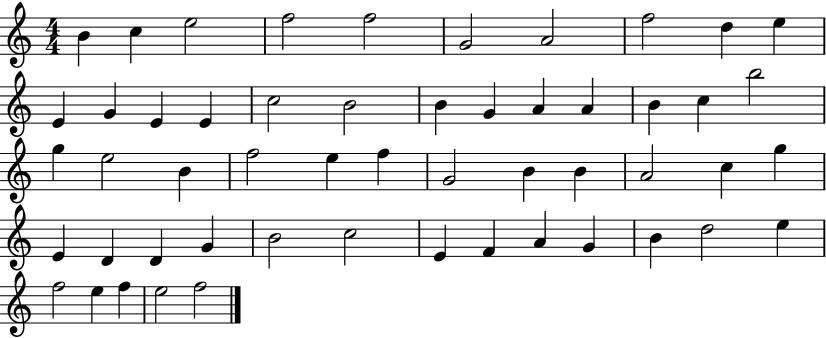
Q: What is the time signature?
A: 4/4